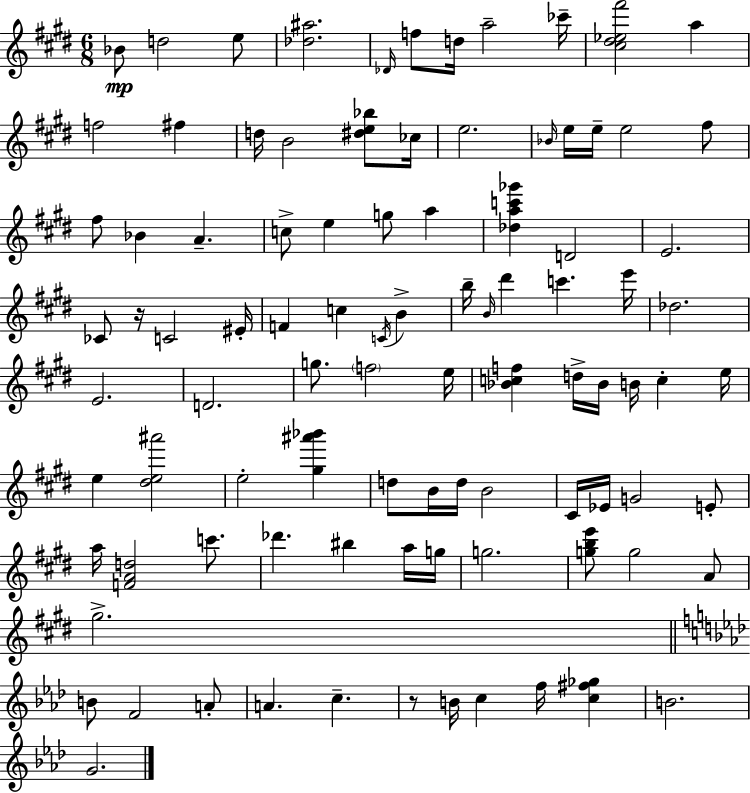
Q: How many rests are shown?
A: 2